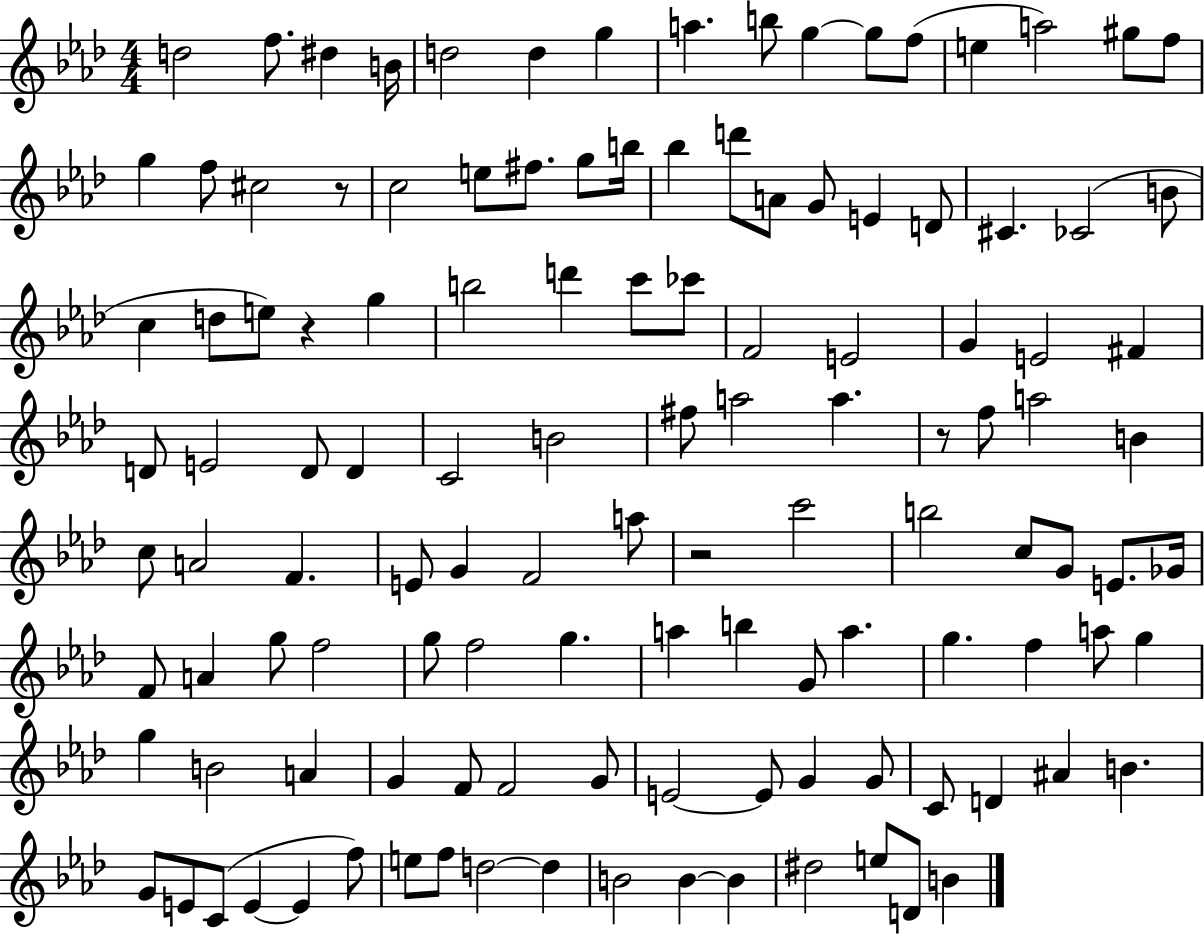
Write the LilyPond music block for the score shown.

{
  \clef treble
  \numericTimeSignature
  \time 4/4
  \key aes \major
  d''2 f''8. dis''4 b'16 | d''2 d''4 g''4 | a''4. b''8 g''4~ g''8 f''8( | e''4 a''2) gis''8 f''8 | \break g''4 f''8 cis''2 r8 | c''2 e''8 fis''8. g''8 b''16 | bes''4 d'''8 a'8 g'8 e'4 d'8 | cis'4. ces'2( b'8 | \break c''4 d''8 e''8) r4 g''4 | b''2 d'''4 c'''8 ces'''8 | f'2 e'2 | g'4 e'2 fis'4 | \break d'8 e'2 d'8 d'4 | c'2 b'2 | fis''8 a''2 a''4. | r8 f''8 a''2 b'4 | \break c''8 a'2 f'4. | e'8 g'4 f'2 a''8 | r2 c'''2 | b''2 c''8 g'8 e'8. ges'16 | \break f'8 a'4 g''8 f''2 | g''8 f''2 g''4. | a''4 b''4 g'8 a''4. | g''4. f''4 a''8 g''4 | \break g''4 b'2 a'4 | g'4 f'8 f'2 g'8 | e'2~ e'8 g'4 g'8 | c'8 d'4 ais'4 b'4. | \break g'8 e'8 c'8( e'4~ e'4 f''8) | e''8 f''8 d''2~ d''4 | b'2 b'4~ b'4 | dis''2 e''8 d'8 b'4 | \break \bar "|."
}